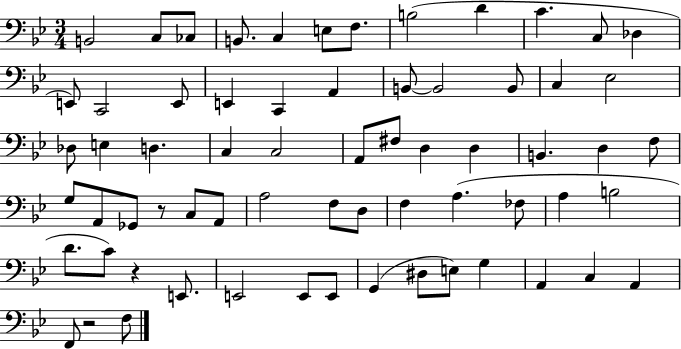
X:1
T:
M:3/4
L:1/8
K:Bb clef=bass
=B,,4 C, _C, | =B,,3/2 C,2 =E, F,3/2 | (=B,4 D2 | C3 C, _D,2 |
=E,,) C,,4 =E,, | =E,,2 C,,2 A,,2 | =B,,- =B,,4 =B,, | C,2 E,4 |
_D, =E,2 =D,3 | C,2 C,4 | A,, ^F, D,2 D,2 | =B,,3 D,2 F, |
G, A,, _G,, z C, A,, | A,4 F, D, | F,2 (A,3 _F, | A,2 =B,4 |
D3/2 C) z2 =E,,3/2 | =E,,4 =E,, =E,, | (G,,2 ^D, =E,) G,2 | A,,2 C,2 A,,2 |
F,, z4 F, |]